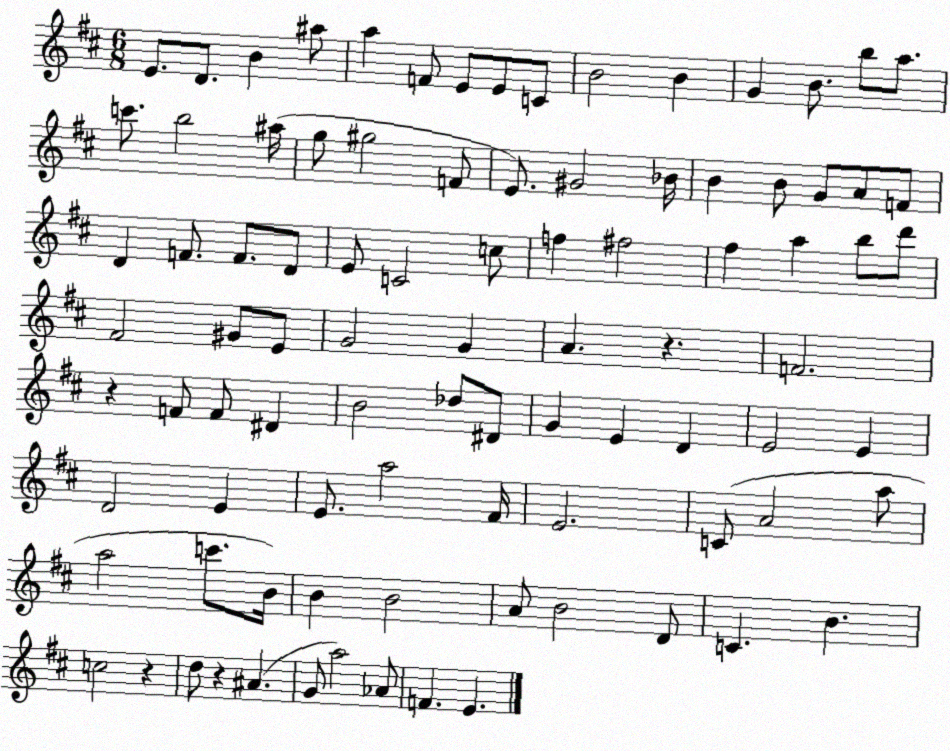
X:1
T:
M:6/8
L:1/8
K:D
E3/2 D3/2 B2 ^a | a2 =F E E =C | B4 B2 | G2 B3/2 b a3/2 |
=c'3/2 b4 (^a/2 | g ^g4 =F | E3/2) ^G4 _B/2 | B2 B G A =F |
D2 =F3/2 =F3/2 D | E =C4 =c | =f2 ^f4 | f2 a2 b d' |
F4 ^G E | G4 G2 | A3 z3 | =F6 |
z2 =F =F ^D2 | B4 _d ^D | G2 E2 D2 | E4 E2 |
D4 E2 | E3/2 a4 F/2 | E6 | (=C A4 a |
a4 =c'3/2 B/2) | B2 B4 | A B4 D | =C3 B3 |
=c4 z2 | d z2 (^A3 | G a4) _A | =F3 E3 |]